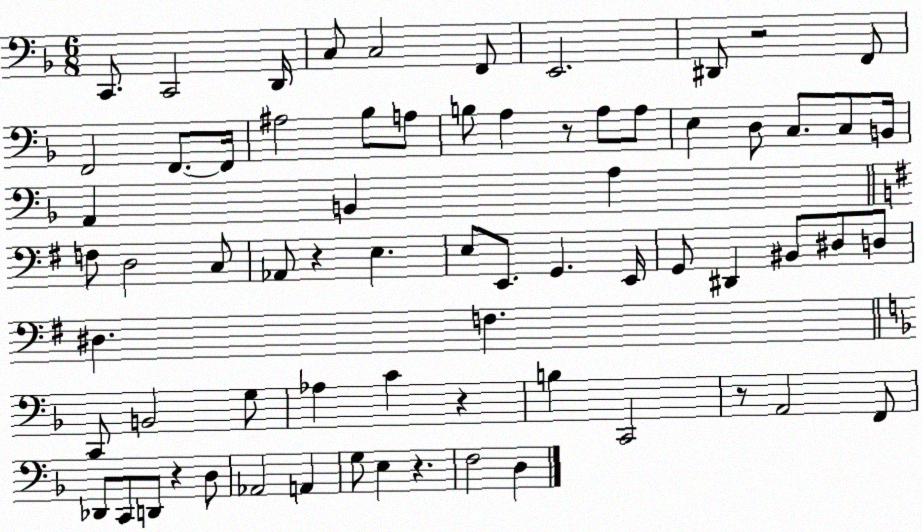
X:1
T:
M:6/8
L:1/8
K:F clef=bass
C,,3/2 C,,4 D,,/2 | C, C,4 F,, | E,,6 | ^D,, z4 F,, |
F,,4 F,,3/2- F,,/2 | ^A,4 B, =A, | =B, A,2 z A, A, | E,2 D, C,3/2 C, =B,,/2 |
A,,2 =B,,2 A,2 ||
K:G clef=bass
=F, D,4 C, | _A,, z2 E,3 | E, E,,3/2 G,,3 E,,/2 | G,, ^D,,2 ^B,, ^D, =D, |
^D,3 =F,3 ||
K:Dm clef=bass
C,, =B,,4 G, | _A,2 C2 z2 | =B,2 C,,4 | z A,,4 F,, |
_D,, C,, =D,, z2 =D, | _A,,4 =A,,2 | G, E,2 z3 | F,4 D,2 |]